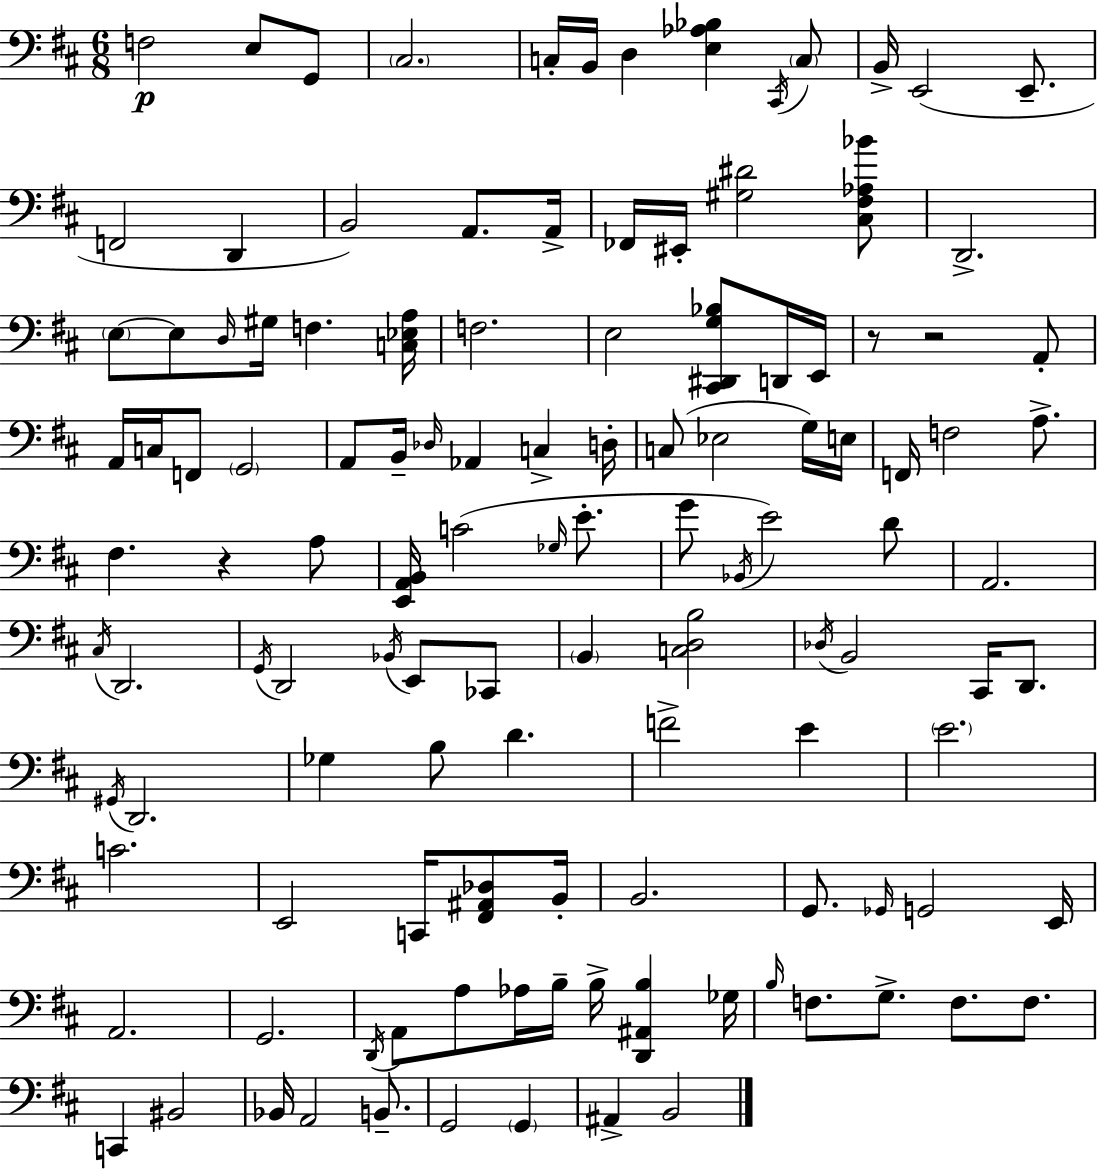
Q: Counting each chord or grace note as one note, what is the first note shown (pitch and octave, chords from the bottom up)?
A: F3